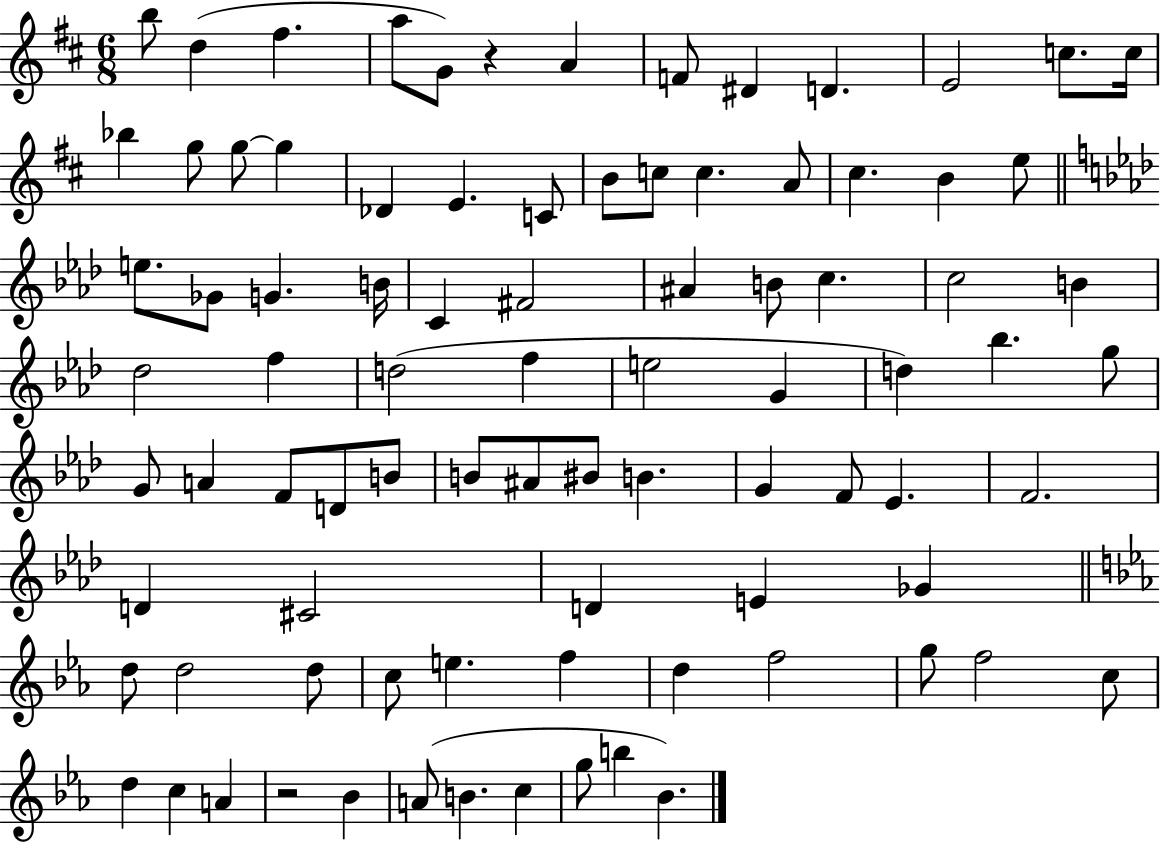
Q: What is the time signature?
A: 6/8